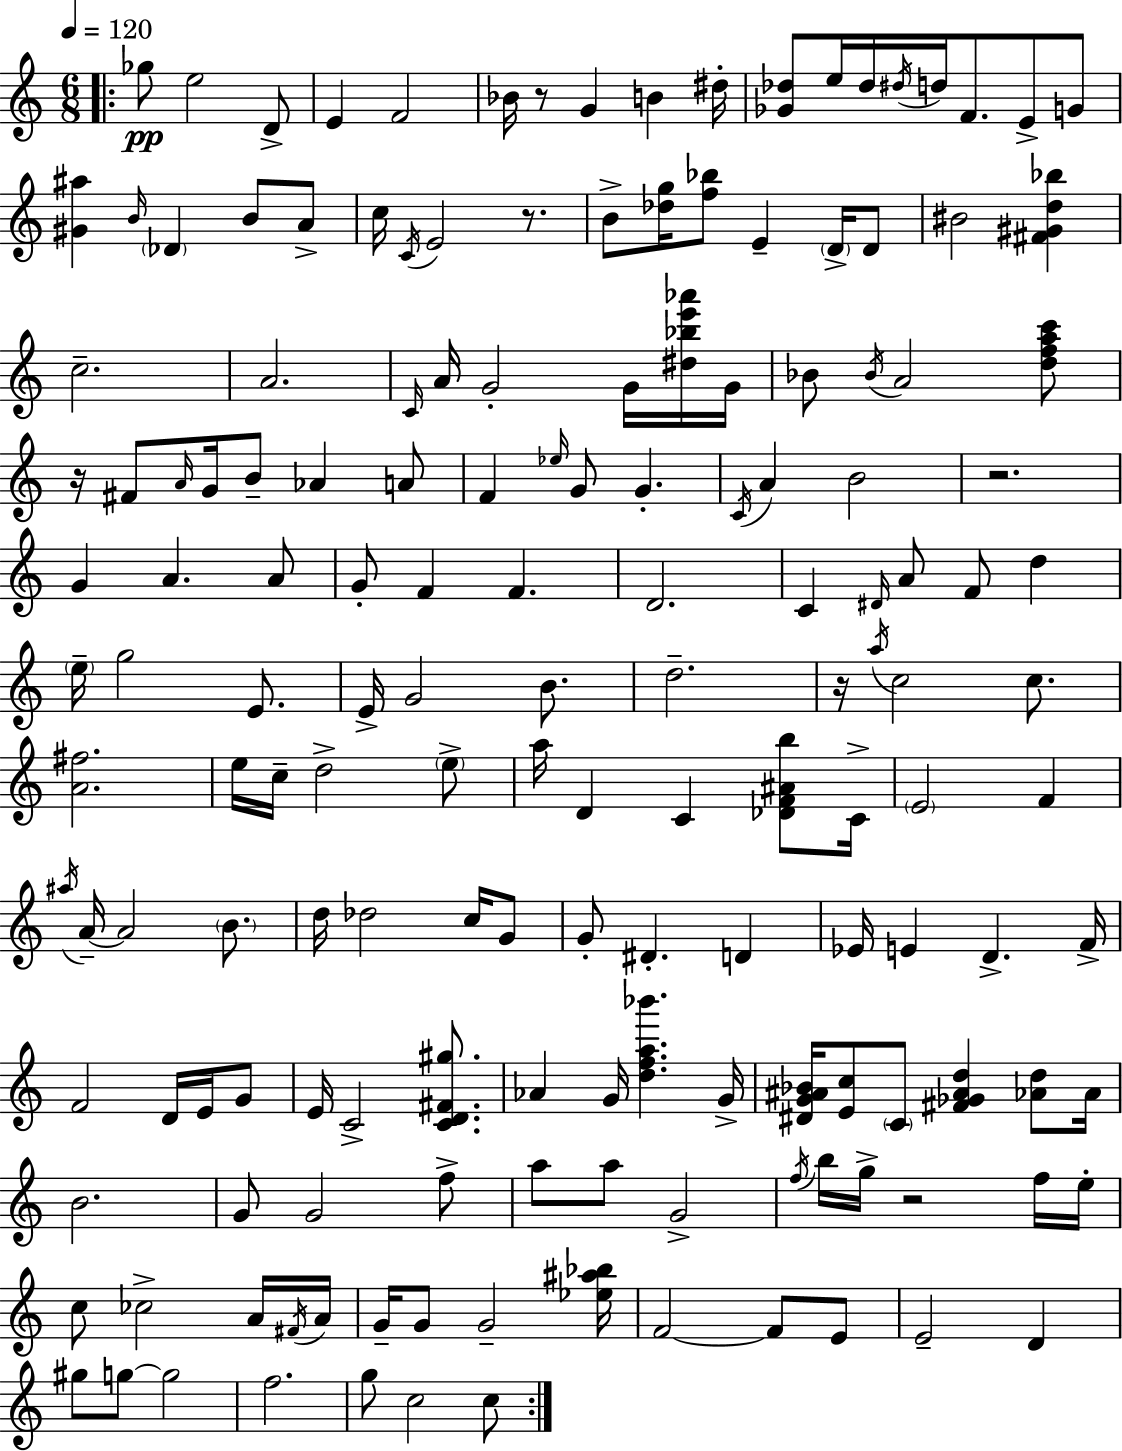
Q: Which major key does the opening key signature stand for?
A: C major